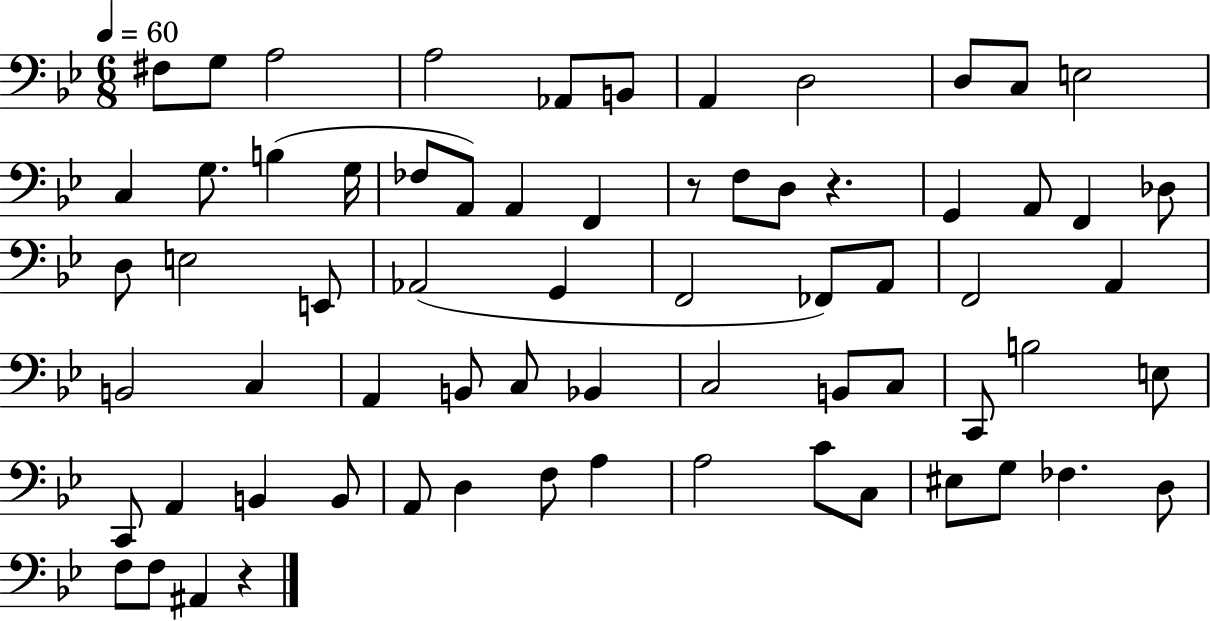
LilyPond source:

{
  \clef bass
  \numericTimeSignature
  \time 6/8
  \key bes \major
  \tempo 4 = 60
  fis8 g8 a2 | a2 aes,8 b,8 | a,4 d2 | d8 c8 e2 | \break c4 g8. b4( g16 | fes8 a,8) a,4 f,4 | r8 f8 d8 r4. | g,4 a,8 f,4 des8 | \break d8 e2 e,8 | aes,2( g,4 | f,2 fes,8) a,8 | f,2 a,4 | \break b,2 c4 | a,4 b,8 c8 bes,4 | c2 b,8 c8 | c,8 b2 e8 | \break c,8 a,4 b,4 b,8 | a,8 d4 f8 a4 | a2 c'8 c8 | eis8 g8 fes4. d8 | \break f8 f8 ais,4 r4 | \bar "|."
}